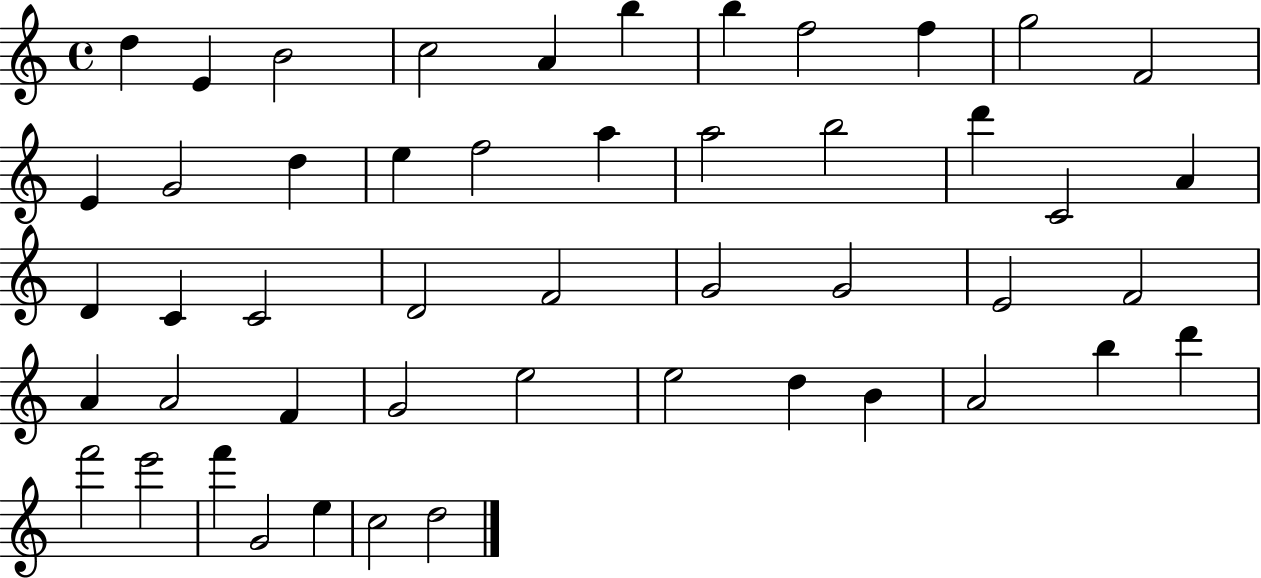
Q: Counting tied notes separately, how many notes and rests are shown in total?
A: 49